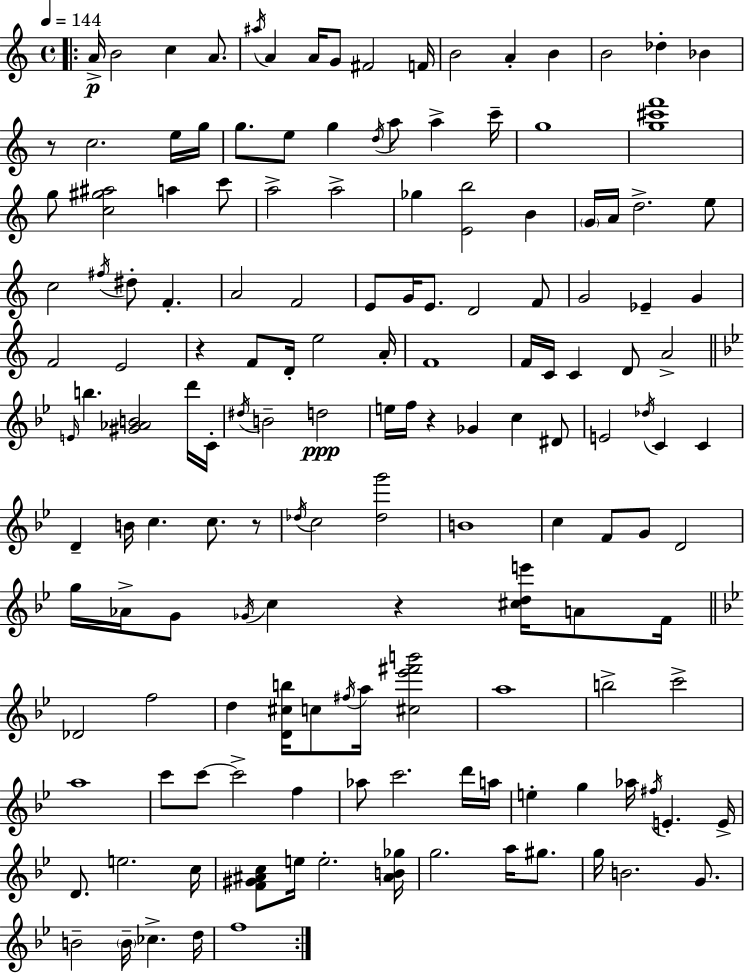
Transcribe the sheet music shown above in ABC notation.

X:1
T:
M:C
L:1/8
Q:1/4=144
K:Am
|: !p!!accent!A/2 B4 c2 A3/2 | {/^a/2} =A2 =A/2 G ^F4 =F/2 | B4 .A2 B2 | B4 ._d2 _B2 |
z c6 e/2 g/2 | g3/2 e g2 {/d/2} a !accent!a2 !tenuto!c'/2 | g8 | [g^c'f']8 |
g [c^g^a]4 =a2 c' | !accent!a4 !accent!a4 | _g2 [Eb]4 B2 | G/2 A/2 !accent!d6 e |
c4 {/^f/2} .^d .=F3 | A4 F4 | E G/2 E3/2 D4 F | G4 !tenuto!_E2 G2 |
F4 E4 | z2 F .D/2 e4 .A/2 | F8 | F/2 C/2 C2 D !accent!A4 ||
K:Bb
{=E/2} =b3 [^G_A=B]4 d'/2 .C/2 | {/^d/2} !tenuto!=B4 !ppp!=d4 | =e/2 f/2 z2 _G2 c2 ^D | =E4 {/_d/2} C2 C2 |
!tenuto!D2 =B/2 c3 c3/2 z | {/_d/2} c4 [_dg']4 | =B8 | c2 F G D4 |
g/2 !accent!_A/2 G {/_G/2} c2 z2 [^cd=e']/2 =A F/2 ||
K:Gm
_D4 f4 | d2 [D^c=b]/2 =c {/^f/2} a/2 [^ce'^f'=b']4 | a8 | !accent!=b4 !accent!c'4 |
a8 | c' c'- !accent!c'4 f2 | _a c'6 d'/2 =a/2 | .=e2 g2 _a/2 {/^f/2} .=E3 !accent!=E/2 |
D3/2 =e6 c/2 | [F^G^Ac] =e/2 .=e6 [^A=B_g]/2 | g6 a/2 ^g3/2 | g/2 =B6 G3/2 |
!tenuto!=B4 !tenuto!=B/2 !accent!_c3 d/2 | f8 :|